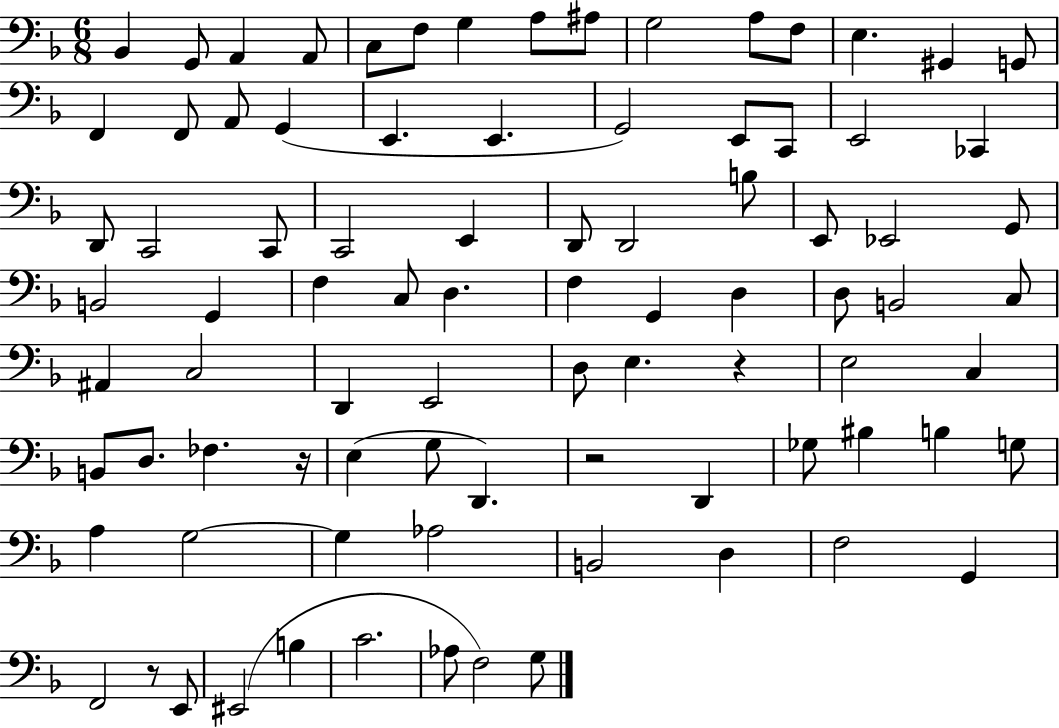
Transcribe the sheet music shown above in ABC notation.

X:1
T:
M:6/8
L:1/8
K:F clef=bass
B,,2 G,, A,,2 A,, | C, F, G,2 A, ^A, | G,4 A, F, | E,3 ^G,,2 =G,, |
F,,2 F,, A,, (G,,2 | E,,3 E,,3 | G,,4) E,, C,, | E,,4 _C,,2 |
D,, C,,4 C,, | C,,4 E,,2 | D,, D,,4 =B, | E,, _E,,4 G,, |
=B,,4 G,,2 | F,2 C, D,3 | F,2 G,,2 D,2 | D, =B,,4 C, |
^A,,2 C,4 | D,,2 E,,4 | D, E,3 z2 | E,4 C,2 |
=B,, D,3/2 _F,3 z/2 | (E,2 G, D,,3) | z4 D,,2 | _G, ^B,2 =B,2 =G, |
A,2 G,4- | G,2 _A,4 | =B,,4 D,2 | F,4 G,,2 |
F,,4 z E,, | (^E,,4 =B,2 | C6 | _A, F,4) G, |]